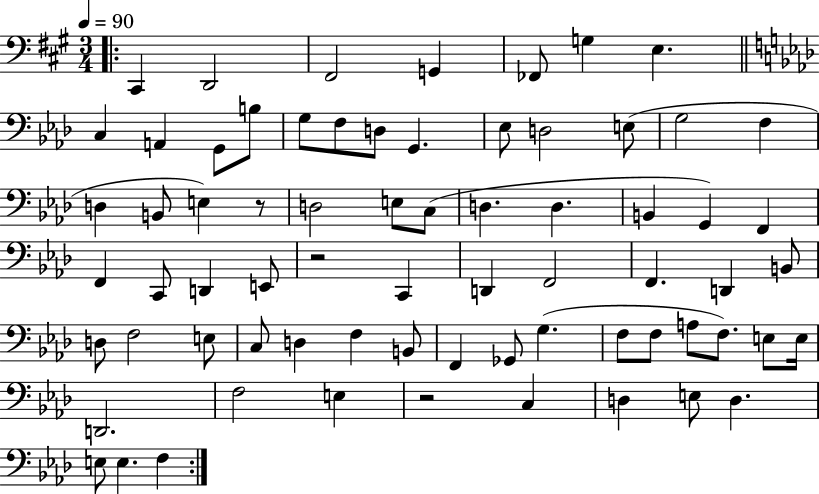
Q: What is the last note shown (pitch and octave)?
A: F3